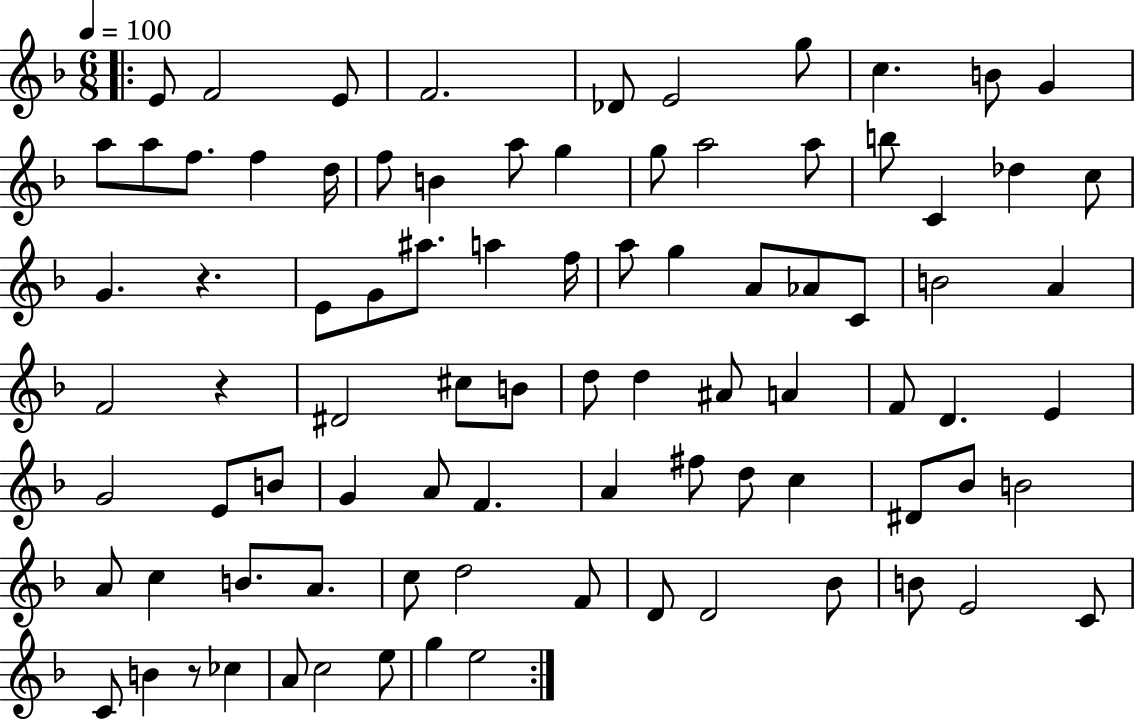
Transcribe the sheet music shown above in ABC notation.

X:1
T:
M:6/8
L:1/8
Q:1/4=100
K:F
|: E F4 E | F6 | _D E4 g | c3 =B G2 |
a a f3/2 f2 d/2 | f =B2 a g2 | g a4 a | =b C2 _d2 c |
G3 z3 | E G ^a3/2 =a2 f/2 | a g2 A _A C | =B4 A2 |
F4 z2 | ^D4 ^c =B | d d2 ^A =A2 | F D3 E2 |
G4 E =B | G2 A F3 | A2 ^f d c2 | ^D B =B4 |
A c2 =B3/2 A3/2 | c d4 F | D D4 B | =B E4 C |
C =B2 z _c2 | A c4 e | g2 e4 :|